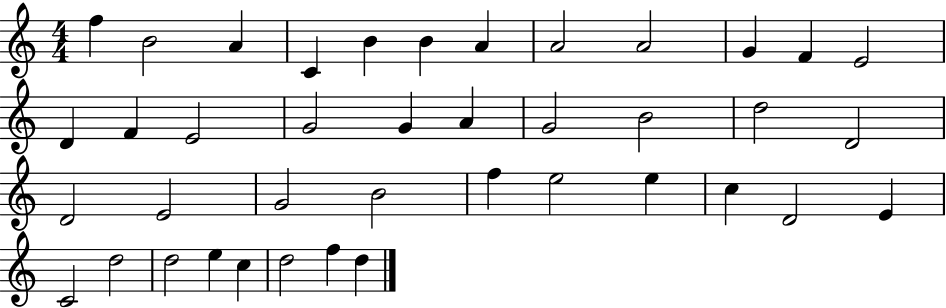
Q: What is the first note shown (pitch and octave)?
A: F5